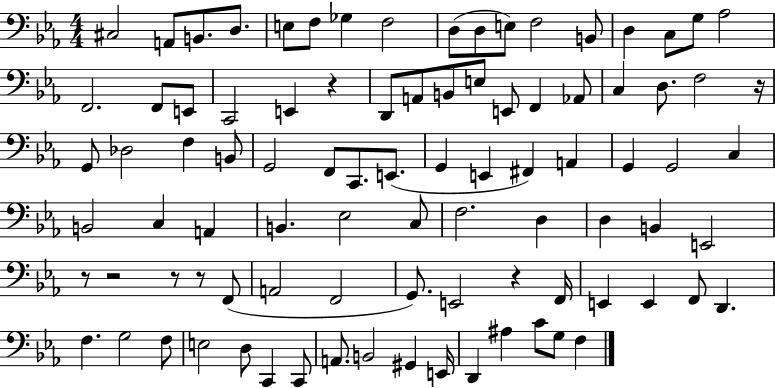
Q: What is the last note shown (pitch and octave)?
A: F3